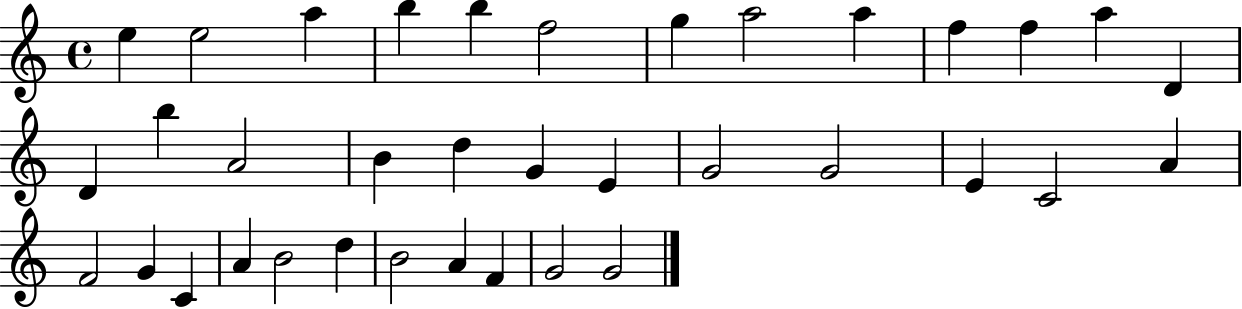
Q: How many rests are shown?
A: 0